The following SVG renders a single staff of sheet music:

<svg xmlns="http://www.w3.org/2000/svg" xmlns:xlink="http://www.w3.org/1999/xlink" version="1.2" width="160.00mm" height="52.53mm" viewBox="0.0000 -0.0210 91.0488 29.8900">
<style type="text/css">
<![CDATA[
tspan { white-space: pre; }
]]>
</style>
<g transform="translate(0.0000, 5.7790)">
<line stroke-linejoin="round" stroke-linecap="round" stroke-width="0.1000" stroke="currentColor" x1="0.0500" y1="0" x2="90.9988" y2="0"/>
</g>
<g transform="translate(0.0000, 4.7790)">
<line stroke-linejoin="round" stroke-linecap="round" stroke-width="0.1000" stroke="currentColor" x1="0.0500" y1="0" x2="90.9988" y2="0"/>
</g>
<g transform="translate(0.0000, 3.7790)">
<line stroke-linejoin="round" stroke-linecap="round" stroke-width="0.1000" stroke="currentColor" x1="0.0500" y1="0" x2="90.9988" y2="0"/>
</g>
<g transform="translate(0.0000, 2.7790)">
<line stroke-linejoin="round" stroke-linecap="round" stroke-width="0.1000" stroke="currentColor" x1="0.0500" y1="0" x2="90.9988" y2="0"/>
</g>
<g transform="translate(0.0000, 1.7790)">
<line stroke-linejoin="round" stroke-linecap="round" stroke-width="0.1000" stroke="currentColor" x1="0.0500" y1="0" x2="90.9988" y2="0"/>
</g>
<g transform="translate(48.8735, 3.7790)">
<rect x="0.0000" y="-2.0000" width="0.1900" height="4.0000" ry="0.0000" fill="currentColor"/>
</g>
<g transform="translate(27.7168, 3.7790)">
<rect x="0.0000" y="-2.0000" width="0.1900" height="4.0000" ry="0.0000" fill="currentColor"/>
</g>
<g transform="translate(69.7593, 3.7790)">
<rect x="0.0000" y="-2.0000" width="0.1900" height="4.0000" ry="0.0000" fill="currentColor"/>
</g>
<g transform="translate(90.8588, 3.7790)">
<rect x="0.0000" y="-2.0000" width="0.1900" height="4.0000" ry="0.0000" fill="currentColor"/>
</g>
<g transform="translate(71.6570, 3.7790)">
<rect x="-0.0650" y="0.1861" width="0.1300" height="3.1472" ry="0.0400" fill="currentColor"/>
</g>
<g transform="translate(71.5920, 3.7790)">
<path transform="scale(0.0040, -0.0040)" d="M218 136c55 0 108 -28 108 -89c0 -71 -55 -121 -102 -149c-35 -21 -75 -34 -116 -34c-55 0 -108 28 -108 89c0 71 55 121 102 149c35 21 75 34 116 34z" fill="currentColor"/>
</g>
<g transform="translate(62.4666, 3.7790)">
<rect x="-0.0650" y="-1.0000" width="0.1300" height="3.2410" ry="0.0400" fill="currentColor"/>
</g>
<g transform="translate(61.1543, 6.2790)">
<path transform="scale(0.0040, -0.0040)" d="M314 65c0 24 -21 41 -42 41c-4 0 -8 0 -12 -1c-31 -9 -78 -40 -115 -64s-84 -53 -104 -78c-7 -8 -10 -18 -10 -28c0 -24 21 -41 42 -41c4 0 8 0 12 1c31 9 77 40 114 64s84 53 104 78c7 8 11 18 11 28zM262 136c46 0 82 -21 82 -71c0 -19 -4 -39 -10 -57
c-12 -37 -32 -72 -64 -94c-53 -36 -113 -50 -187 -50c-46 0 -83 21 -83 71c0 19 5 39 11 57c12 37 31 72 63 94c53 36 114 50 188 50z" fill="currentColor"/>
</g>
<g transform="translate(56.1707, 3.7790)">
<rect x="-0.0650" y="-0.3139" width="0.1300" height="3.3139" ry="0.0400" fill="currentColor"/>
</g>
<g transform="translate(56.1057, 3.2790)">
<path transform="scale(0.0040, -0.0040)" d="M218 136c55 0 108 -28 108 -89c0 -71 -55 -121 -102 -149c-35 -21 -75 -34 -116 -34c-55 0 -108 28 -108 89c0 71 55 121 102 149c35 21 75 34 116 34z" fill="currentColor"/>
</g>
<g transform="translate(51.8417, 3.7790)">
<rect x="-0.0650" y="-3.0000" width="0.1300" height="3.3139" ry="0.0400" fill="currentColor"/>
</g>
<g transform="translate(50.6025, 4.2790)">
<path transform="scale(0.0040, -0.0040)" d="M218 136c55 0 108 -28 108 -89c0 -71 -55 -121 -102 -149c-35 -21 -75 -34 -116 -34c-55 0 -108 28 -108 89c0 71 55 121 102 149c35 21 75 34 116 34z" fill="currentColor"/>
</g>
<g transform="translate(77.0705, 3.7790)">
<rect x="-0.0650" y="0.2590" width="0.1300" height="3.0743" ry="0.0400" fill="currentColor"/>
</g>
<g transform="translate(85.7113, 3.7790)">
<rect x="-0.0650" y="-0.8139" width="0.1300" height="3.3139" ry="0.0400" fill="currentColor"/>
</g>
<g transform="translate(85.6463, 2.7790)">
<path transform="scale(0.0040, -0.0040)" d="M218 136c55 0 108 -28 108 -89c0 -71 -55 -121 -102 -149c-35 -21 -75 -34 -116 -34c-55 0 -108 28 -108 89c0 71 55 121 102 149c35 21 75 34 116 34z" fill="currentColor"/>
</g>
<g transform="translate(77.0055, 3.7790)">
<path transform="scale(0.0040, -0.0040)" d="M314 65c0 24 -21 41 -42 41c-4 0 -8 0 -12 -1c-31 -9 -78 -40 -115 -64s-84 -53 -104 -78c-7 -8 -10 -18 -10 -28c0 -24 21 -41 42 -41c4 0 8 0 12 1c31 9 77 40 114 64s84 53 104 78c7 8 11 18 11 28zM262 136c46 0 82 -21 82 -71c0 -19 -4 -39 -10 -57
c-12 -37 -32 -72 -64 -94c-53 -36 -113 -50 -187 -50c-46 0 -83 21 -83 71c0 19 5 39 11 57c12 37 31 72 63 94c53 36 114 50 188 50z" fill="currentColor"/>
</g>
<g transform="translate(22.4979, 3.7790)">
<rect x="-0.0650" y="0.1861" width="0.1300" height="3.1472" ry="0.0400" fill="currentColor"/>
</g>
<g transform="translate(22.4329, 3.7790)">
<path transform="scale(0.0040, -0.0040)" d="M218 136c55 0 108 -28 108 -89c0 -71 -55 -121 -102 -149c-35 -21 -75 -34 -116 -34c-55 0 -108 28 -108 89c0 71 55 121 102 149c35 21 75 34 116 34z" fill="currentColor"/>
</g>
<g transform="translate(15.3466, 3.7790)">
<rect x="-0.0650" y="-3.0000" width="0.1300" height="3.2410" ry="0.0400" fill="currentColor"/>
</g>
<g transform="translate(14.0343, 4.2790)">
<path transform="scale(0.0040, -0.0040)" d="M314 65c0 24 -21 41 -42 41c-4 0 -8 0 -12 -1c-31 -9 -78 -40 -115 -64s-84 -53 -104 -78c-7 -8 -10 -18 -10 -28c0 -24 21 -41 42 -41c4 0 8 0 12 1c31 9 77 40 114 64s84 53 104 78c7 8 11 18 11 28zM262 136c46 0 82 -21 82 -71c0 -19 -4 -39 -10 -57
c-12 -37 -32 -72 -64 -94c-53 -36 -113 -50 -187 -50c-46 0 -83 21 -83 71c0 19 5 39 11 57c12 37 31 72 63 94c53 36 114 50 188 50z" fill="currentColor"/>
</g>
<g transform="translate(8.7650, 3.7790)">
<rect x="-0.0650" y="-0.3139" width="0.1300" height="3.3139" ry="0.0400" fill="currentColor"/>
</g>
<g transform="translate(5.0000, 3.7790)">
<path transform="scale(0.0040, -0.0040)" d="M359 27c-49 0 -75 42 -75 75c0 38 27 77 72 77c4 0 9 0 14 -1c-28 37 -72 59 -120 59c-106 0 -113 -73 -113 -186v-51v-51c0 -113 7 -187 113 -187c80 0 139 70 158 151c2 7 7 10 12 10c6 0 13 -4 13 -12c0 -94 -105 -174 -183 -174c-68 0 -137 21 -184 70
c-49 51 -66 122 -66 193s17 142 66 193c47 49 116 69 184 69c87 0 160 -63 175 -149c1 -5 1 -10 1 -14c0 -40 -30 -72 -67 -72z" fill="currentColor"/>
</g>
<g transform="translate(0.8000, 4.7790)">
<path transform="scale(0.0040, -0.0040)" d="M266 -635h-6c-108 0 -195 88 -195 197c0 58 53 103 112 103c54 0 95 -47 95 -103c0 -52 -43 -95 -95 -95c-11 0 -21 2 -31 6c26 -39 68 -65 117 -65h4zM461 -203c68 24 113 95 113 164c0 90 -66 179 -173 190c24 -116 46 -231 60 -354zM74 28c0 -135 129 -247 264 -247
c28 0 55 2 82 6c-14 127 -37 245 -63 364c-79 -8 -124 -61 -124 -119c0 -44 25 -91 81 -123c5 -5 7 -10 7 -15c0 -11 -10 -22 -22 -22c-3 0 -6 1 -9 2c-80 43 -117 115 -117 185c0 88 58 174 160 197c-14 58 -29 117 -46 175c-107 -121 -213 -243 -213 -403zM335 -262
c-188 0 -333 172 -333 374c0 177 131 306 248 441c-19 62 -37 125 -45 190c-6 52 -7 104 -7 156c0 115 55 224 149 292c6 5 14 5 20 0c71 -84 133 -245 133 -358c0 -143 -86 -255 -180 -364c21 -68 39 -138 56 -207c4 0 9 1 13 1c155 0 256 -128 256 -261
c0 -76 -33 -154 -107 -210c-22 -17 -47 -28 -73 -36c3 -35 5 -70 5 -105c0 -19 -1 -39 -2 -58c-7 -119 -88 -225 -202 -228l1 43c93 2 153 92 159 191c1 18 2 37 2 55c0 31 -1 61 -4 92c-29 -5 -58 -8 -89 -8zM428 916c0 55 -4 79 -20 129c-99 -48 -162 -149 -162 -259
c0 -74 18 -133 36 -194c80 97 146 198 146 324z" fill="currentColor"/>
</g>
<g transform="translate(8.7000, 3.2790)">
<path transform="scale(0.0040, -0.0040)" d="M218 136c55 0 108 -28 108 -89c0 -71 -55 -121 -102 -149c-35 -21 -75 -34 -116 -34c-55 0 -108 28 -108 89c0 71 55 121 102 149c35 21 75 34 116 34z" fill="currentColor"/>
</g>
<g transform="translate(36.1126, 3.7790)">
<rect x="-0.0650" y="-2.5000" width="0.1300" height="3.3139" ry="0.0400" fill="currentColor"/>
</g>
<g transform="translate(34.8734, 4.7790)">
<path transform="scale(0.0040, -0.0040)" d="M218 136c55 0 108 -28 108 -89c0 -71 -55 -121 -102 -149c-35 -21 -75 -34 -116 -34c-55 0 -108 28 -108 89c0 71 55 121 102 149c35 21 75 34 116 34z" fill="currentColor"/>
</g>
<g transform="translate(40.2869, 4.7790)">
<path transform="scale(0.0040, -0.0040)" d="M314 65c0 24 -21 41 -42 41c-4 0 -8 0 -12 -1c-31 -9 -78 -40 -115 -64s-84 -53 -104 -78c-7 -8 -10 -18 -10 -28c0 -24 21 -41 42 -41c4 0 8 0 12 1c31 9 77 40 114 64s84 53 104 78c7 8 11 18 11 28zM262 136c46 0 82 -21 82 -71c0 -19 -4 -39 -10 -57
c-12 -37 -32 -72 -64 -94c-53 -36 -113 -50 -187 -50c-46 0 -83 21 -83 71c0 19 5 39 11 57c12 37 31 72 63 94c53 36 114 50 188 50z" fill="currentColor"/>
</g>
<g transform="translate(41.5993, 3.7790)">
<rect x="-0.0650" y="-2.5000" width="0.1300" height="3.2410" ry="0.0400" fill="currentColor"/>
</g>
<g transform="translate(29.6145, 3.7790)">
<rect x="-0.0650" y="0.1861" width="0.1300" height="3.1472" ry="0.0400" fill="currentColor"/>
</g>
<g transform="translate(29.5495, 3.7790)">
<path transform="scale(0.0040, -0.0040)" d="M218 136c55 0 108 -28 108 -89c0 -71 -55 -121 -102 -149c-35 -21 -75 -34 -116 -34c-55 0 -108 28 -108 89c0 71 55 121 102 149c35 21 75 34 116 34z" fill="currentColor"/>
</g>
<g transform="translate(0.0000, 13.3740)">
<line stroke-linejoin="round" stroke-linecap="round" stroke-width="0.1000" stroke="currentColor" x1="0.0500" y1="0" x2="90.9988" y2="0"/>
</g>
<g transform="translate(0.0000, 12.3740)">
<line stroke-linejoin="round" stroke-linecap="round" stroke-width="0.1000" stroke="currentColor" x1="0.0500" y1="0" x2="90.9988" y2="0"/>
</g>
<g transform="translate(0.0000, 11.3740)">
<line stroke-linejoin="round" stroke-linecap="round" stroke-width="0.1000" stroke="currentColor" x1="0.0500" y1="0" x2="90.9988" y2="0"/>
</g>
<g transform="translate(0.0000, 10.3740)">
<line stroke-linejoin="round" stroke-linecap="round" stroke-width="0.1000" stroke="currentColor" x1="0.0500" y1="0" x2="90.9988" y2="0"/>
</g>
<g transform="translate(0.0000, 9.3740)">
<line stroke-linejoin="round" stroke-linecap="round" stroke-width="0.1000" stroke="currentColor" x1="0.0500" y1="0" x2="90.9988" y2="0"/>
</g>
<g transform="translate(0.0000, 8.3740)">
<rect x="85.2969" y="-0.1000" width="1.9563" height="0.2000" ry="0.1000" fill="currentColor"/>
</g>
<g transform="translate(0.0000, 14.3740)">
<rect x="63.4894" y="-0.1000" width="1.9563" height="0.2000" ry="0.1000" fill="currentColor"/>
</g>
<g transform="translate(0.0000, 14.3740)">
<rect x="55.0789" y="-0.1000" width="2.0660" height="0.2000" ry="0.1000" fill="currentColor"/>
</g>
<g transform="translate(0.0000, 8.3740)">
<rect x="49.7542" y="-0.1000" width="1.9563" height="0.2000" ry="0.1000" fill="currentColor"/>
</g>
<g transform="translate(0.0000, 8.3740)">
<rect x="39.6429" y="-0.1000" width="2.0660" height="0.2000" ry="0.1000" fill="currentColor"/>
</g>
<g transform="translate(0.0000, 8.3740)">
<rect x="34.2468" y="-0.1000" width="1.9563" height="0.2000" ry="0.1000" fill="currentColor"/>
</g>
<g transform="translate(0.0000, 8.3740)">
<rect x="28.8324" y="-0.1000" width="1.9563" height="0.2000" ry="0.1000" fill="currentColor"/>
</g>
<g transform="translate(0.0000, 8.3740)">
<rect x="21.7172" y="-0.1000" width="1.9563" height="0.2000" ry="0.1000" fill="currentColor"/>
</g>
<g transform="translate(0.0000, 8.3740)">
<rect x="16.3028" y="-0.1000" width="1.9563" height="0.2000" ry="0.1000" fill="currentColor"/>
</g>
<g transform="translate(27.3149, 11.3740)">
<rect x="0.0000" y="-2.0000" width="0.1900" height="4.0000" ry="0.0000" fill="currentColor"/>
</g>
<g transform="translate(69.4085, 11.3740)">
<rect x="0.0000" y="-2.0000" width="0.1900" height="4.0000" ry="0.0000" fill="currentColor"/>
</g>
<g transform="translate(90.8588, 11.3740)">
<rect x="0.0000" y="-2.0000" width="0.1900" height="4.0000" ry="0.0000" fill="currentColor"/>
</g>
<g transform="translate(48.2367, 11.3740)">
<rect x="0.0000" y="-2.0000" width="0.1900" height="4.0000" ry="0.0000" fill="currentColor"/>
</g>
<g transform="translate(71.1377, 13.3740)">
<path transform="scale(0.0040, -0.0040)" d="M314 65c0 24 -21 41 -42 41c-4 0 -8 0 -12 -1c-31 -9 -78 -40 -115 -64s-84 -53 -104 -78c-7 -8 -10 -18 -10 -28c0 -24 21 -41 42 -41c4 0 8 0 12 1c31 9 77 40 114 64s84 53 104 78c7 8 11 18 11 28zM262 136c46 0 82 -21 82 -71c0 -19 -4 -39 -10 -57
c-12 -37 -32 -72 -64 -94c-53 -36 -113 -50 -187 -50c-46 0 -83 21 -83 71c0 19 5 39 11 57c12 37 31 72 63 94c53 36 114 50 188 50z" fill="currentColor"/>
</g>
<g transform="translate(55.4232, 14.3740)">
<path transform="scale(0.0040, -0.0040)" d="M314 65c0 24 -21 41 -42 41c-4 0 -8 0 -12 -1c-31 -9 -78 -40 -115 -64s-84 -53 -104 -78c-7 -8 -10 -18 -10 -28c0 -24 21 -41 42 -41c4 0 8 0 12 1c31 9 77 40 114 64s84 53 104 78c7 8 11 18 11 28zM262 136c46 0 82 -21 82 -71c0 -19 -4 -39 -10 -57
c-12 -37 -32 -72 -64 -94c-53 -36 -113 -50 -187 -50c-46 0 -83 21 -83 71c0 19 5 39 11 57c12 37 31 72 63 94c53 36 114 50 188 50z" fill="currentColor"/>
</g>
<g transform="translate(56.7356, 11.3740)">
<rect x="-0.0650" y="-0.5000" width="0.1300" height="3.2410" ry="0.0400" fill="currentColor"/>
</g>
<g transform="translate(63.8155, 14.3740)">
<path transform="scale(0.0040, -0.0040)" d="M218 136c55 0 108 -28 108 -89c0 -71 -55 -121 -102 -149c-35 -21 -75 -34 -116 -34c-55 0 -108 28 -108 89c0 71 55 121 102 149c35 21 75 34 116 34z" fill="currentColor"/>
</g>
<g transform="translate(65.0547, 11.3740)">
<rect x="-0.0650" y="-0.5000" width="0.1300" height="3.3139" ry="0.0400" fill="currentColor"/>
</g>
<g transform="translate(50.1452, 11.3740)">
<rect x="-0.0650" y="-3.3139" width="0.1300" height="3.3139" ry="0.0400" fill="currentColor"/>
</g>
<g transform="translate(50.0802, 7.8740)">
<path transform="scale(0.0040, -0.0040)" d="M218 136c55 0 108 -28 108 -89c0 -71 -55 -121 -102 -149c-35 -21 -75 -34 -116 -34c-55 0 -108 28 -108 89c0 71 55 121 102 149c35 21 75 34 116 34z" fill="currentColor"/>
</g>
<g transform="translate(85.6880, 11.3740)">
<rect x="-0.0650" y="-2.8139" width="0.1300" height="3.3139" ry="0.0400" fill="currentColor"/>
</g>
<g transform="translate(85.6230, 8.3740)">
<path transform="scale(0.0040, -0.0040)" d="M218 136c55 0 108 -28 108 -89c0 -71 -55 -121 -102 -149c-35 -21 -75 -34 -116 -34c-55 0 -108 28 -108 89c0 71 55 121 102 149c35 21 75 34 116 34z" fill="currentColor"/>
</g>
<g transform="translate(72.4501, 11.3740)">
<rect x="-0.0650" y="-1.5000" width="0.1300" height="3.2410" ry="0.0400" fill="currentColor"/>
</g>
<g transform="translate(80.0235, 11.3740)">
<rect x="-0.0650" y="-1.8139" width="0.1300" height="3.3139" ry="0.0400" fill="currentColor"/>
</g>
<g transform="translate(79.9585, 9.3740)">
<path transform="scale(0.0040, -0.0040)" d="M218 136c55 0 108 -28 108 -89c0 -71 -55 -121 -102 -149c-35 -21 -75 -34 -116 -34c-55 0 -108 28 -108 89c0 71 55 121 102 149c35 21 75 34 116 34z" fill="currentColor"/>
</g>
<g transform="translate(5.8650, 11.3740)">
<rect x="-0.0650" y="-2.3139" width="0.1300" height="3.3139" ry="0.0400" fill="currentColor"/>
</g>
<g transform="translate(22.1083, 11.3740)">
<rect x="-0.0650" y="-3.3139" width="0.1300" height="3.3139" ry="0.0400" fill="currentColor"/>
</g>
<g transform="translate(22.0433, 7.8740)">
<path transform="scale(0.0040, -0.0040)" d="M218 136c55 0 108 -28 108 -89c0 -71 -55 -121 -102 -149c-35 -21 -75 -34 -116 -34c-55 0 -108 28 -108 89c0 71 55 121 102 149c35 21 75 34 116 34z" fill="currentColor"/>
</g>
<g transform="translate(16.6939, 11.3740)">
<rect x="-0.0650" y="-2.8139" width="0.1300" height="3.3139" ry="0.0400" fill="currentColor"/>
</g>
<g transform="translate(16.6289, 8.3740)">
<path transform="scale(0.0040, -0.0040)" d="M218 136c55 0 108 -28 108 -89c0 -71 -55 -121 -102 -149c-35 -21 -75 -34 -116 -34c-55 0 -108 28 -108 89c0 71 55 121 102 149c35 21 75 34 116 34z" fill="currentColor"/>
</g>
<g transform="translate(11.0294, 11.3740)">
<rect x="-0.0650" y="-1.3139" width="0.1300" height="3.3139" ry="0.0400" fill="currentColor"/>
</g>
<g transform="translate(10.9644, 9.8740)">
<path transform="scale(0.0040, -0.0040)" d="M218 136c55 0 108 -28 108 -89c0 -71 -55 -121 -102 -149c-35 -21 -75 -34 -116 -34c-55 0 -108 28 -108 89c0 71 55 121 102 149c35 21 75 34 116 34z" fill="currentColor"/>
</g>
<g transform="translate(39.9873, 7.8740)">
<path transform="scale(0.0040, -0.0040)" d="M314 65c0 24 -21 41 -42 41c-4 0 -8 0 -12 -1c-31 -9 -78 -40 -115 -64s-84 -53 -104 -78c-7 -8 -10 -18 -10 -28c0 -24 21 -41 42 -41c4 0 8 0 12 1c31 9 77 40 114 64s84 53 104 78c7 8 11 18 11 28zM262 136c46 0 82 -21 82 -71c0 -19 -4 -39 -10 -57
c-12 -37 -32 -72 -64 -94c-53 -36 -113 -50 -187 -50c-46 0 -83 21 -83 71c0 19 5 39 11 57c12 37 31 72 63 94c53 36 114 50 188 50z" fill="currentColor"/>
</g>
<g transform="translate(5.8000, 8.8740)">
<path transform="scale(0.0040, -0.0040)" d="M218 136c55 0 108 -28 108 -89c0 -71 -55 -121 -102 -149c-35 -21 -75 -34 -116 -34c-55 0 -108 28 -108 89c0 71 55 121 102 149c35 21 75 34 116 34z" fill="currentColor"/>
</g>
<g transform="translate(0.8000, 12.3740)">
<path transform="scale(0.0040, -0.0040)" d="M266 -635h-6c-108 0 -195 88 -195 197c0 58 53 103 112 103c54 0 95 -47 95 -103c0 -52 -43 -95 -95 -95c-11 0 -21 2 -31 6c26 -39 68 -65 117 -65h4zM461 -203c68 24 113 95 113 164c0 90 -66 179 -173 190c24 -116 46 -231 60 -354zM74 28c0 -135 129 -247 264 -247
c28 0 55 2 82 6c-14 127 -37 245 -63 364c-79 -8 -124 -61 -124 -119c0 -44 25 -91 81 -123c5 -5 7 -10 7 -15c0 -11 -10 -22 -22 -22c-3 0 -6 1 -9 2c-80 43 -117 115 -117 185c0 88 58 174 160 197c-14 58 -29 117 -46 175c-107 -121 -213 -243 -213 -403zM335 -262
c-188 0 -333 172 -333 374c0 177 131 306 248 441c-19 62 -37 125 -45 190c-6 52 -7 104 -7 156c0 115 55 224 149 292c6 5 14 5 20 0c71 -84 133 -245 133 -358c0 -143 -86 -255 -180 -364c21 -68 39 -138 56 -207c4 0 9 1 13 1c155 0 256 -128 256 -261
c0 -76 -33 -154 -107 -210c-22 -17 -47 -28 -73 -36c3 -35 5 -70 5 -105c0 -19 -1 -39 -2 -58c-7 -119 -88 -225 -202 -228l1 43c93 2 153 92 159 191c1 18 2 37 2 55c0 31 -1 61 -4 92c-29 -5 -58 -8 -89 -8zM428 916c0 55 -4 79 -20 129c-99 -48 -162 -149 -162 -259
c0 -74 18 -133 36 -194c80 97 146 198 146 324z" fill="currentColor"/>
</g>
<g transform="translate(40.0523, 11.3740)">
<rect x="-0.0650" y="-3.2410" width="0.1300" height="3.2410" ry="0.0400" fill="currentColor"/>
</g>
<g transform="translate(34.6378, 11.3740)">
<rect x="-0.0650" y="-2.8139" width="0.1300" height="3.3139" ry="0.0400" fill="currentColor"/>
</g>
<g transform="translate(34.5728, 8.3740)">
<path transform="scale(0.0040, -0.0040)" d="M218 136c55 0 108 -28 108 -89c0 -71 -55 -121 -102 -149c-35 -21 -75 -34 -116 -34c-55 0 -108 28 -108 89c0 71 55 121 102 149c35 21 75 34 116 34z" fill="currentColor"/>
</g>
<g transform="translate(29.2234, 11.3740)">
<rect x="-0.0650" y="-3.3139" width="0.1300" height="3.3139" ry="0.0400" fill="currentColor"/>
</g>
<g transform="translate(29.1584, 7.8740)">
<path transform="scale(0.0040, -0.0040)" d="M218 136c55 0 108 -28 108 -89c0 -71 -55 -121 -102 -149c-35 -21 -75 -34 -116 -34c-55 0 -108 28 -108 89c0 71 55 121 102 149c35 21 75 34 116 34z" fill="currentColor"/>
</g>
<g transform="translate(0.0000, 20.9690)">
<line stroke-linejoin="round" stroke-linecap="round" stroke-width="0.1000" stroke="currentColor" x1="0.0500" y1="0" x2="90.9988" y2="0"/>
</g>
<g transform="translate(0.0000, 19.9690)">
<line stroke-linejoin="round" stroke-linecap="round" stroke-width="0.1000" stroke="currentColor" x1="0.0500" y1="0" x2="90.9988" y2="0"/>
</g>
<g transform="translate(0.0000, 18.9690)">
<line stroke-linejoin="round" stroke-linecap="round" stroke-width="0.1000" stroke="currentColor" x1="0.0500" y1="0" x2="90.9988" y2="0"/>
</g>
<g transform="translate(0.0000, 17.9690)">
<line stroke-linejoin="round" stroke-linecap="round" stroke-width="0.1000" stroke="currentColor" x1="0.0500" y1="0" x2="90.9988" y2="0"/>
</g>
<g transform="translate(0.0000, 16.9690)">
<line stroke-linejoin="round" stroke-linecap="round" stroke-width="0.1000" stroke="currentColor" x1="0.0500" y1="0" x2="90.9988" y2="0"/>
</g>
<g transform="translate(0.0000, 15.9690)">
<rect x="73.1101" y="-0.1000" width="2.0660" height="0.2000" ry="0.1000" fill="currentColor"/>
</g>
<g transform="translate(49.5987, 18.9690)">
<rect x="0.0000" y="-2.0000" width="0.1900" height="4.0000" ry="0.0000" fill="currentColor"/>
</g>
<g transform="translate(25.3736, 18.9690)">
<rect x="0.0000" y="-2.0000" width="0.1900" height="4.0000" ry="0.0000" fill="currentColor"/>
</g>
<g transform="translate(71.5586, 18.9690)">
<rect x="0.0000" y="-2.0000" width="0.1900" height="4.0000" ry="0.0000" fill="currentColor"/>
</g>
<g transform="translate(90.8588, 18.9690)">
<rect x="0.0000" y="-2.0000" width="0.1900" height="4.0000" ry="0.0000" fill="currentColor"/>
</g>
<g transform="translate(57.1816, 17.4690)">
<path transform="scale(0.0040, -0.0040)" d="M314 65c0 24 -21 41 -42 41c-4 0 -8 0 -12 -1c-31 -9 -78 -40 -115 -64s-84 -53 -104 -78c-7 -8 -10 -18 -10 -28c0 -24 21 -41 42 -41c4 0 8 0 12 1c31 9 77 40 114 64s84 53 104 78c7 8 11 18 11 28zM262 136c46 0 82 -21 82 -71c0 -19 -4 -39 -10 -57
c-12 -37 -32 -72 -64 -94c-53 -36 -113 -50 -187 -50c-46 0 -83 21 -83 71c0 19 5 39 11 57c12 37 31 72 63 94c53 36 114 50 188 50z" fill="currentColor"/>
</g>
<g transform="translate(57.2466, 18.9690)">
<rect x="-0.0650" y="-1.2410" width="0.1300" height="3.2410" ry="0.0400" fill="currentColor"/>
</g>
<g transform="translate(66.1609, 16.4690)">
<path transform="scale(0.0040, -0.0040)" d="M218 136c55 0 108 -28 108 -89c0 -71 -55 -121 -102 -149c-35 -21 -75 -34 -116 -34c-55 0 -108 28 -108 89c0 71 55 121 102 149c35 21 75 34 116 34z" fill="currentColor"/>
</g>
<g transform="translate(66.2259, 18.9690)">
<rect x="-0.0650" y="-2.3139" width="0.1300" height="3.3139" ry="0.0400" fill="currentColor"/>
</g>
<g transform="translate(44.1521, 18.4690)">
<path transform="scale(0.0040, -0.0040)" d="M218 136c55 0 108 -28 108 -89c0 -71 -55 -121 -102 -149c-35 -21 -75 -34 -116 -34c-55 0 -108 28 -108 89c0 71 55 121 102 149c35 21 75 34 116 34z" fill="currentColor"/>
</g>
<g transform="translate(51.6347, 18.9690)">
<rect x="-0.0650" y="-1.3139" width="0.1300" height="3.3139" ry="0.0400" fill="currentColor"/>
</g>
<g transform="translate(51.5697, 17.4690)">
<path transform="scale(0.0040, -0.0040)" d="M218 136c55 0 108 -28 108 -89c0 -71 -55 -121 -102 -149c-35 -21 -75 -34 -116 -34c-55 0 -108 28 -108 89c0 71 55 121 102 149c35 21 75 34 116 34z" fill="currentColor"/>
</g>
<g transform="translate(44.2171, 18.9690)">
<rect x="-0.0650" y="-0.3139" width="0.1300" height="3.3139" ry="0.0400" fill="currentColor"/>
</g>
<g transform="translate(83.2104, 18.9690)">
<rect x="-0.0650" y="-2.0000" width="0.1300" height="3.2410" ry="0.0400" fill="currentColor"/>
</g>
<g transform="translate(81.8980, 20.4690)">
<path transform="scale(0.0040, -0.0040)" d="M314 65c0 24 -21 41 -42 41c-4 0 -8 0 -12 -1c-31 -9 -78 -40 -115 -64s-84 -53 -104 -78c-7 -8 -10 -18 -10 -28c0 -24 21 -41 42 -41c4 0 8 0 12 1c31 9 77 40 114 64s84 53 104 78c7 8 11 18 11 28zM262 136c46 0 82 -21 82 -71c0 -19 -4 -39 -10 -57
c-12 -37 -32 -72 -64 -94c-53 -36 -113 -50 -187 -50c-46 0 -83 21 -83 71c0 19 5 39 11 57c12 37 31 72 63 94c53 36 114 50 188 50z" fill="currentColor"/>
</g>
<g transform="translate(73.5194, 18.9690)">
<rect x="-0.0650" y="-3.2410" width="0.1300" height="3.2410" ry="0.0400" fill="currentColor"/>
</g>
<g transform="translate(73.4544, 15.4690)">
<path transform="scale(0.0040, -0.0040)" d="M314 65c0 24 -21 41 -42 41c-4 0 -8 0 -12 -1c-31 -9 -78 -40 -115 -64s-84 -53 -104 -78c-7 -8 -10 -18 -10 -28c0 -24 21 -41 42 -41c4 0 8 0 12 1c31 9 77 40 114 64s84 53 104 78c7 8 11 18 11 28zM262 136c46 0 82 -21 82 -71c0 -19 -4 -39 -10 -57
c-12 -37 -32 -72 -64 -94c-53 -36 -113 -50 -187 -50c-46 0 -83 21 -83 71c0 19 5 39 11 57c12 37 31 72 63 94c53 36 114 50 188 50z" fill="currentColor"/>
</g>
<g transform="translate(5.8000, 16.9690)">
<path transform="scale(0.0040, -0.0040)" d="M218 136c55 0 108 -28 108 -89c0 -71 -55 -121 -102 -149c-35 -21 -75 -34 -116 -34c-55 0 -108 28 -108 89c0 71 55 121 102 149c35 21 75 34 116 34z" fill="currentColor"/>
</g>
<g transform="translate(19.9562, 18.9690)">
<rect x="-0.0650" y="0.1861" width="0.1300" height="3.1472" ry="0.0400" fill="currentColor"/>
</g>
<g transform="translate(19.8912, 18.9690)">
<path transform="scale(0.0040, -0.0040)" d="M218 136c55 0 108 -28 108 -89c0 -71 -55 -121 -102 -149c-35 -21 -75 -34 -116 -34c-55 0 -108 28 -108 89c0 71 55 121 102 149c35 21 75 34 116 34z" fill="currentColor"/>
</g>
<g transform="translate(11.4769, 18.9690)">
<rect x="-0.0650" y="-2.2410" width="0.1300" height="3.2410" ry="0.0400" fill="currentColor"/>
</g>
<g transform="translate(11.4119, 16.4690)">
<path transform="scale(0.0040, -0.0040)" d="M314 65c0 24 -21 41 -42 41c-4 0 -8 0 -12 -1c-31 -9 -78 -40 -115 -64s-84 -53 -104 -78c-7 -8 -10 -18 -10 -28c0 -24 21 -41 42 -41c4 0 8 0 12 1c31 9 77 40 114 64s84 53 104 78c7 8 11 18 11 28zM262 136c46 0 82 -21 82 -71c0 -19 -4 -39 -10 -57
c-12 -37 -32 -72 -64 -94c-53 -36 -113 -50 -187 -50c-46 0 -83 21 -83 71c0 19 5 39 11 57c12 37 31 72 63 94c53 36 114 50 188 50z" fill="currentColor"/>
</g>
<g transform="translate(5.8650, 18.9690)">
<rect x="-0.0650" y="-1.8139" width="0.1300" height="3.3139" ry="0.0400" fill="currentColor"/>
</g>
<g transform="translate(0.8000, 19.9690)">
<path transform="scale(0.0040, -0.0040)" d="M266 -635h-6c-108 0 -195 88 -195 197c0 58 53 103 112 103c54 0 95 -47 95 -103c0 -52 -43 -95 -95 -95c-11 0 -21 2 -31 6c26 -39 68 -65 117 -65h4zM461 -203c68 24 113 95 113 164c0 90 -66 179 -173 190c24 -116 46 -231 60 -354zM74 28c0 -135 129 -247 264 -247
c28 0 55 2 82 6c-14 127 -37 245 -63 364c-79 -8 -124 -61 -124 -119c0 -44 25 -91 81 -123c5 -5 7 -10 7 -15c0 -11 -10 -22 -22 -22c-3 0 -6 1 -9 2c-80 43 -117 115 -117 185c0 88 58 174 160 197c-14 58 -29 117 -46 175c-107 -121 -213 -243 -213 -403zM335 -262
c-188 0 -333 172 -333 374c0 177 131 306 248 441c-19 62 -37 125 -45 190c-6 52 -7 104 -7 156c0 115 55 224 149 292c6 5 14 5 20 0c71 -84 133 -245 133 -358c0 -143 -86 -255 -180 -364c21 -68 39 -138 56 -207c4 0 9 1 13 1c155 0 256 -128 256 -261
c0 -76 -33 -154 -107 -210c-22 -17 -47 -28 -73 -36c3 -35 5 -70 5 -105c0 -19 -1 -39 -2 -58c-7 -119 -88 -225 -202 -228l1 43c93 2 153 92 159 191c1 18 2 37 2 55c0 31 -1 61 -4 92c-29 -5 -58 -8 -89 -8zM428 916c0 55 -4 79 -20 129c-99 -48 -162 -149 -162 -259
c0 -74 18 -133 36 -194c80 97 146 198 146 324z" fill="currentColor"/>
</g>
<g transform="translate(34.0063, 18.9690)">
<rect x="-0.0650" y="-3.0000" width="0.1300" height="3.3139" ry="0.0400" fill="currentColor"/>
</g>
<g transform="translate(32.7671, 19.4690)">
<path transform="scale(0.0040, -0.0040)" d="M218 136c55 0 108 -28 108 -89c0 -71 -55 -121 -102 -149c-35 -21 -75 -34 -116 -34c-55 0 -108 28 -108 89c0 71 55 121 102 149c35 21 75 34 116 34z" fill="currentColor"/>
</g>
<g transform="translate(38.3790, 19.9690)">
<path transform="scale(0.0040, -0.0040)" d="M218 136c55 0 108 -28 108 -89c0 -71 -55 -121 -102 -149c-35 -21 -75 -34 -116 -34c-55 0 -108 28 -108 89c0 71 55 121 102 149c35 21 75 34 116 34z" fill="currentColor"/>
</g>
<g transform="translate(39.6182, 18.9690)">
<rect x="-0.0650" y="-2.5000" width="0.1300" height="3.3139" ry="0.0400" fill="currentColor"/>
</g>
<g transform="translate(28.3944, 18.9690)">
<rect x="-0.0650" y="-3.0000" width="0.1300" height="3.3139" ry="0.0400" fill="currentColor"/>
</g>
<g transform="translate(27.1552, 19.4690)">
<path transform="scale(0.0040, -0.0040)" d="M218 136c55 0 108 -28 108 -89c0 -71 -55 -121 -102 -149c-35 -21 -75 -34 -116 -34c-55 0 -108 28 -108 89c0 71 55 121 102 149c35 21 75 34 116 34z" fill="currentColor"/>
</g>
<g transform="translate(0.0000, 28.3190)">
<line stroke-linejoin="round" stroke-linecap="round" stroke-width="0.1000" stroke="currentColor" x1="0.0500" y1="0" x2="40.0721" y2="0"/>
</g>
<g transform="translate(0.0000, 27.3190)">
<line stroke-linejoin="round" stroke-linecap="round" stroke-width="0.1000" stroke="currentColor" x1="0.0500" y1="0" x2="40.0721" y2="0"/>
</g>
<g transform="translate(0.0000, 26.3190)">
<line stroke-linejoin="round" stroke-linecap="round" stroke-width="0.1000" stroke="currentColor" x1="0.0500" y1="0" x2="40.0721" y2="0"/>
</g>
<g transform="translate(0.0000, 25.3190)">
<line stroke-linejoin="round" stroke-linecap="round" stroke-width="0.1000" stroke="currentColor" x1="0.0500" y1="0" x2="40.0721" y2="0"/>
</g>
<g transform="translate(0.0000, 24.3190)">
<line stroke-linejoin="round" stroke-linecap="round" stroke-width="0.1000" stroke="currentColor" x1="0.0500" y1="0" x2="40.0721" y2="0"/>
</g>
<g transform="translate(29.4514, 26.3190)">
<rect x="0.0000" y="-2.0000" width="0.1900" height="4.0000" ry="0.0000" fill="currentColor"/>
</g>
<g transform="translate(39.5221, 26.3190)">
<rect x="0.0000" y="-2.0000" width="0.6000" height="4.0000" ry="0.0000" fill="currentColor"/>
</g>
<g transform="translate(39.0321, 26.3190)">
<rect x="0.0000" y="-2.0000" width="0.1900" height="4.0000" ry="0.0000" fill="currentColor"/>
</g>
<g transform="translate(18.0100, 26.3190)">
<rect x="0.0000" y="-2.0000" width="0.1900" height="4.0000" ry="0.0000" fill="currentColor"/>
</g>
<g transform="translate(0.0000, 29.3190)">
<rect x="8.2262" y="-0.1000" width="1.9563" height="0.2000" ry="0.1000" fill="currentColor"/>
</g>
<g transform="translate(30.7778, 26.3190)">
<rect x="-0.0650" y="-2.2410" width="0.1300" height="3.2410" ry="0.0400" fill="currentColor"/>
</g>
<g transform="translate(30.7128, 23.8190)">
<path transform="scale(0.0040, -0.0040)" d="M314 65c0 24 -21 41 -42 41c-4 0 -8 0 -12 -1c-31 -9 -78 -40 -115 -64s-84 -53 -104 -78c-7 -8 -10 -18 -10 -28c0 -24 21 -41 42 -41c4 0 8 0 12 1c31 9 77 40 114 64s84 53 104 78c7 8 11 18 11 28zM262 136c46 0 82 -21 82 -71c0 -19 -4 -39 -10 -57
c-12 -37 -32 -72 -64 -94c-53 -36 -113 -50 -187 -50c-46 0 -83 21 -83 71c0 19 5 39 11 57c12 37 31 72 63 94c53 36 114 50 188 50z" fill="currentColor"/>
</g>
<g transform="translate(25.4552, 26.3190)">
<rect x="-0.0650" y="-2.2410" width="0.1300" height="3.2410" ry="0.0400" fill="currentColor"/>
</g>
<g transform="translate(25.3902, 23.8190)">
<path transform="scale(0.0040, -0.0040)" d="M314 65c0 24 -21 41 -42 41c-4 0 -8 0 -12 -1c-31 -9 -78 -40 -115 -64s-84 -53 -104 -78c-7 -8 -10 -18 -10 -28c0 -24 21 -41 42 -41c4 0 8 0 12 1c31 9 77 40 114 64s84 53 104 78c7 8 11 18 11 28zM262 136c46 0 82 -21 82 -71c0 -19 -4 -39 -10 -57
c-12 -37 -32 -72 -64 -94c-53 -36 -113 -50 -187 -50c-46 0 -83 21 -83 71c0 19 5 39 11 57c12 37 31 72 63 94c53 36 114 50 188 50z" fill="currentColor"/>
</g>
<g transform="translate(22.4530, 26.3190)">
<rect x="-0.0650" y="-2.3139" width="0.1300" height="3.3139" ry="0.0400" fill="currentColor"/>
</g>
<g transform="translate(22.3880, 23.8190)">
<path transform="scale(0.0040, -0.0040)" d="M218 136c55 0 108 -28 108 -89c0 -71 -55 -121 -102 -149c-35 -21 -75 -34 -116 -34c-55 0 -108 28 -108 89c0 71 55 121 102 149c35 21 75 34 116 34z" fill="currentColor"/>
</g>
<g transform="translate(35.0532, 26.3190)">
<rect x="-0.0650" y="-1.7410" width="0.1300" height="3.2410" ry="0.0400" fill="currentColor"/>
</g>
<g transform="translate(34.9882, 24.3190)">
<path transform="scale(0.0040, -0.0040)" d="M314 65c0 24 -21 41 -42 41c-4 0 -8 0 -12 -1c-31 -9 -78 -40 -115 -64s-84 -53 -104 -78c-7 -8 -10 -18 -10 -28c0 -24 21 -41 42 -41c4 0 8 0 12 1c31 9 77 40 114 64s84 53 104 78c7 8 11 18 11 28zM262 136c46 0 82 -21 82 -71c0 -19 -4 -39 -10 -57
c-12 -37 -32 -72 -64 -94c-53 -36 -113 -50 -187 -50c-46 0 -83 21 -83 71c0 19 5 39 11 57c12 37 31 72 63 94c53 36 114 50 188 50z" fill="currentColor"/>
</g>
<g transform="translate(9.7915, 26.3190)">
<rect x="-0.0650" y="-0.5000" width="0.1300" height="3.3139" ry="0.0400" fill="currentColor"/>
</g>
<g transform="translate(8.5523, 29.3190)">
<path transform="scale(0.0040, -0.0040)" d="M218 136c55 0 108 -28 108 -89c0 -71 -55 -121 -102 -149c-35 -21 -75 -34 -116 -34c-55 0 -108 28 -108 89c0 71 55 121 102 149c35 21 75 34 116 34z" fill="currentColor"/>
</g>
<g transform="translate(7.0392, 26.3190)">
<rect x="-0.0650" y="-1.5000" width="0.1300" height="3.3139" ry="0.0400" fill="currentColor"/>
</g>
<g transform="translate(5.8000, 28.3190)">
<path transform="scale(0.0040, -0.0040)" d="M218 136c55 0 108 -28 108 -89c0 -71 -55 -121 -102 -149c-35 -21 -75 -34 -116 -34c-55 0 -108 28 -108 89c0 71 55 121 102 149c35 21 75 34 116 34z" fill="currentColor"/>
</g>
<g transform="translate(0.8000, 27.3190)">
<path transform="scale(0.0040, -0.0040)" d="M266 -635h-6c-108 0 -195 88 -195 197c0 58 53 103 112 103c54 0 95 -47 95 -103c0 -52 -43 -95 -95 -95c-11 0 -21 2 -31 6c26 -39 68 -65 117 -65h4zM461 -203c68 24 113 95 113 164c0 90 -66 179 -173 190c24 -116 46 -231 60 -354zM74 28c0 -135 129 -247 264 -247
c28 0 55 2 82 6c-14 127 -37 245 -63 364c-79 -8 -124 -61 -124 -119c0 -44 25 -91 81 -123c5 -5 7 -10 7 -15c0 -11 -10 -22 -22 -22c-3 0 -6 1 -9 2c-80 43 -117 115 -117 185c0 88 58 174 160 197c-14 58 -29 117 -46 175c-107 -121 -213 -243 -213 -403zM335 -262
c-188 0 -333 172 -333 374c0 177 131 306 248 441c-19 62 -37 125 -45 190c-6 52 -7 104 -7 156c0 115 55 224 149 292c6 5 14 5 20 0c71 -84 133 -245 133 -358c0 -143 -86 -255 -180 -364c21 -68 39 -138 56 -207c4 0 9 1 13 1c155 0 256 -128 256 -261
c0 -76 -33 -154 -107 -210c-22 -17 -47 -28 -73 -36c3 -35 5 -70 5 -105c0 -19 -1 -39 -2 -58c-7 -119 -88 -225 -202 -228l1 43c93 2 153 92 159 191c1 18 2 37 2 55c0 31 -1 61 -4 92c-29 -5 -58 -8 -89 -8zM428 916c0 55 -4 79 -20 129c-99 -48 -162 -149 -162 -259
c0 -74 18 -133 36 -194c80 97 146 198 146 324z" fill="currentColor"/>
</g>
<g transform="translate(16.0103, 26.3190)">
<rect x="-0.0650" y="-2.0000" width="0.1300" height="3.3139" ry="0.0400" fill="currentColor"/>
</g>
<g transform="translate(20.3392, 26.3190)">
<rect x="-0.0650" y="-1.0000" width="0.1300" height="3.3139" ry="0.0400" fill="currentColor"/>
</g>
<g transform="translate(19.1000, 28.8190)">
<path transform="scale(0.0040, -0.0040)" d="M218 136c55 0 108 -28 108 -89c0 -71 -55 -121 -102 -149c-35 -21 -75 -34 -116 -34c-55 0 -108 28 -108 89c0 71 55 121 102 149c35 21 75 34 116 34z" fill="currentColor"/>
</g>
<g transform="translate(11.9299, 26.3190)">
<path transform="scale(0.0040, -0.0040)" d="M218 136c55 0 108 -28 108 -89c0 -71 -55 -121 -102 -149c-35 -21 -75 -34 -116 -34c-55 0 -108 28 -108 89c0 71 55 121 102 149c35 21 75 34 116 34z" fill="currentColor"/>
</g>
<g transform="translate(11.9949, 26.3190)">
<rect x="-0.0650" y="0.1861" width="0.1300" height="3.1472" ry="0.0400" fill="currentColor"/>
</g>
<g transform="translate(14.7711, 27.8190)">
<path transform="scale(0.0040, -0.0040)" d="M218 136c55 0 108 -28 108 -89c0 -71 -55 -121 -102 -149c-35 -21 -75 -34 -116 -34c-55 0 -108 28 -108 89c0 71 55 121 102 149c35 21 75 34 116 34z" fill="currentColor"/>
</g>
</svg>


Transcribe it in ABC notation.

X:1
T:
M:C
L:1/8
K:C
c2 A4 B2 | B2 G2 G4 | A2 c2 D4 | B2 B4 d2 |
g2 e2 a2 b2 | b2 a2 b4 | b2 C4 C2 | E4 f2 a2 |
f2 g4 B2 | A2 A2 G2 c2 | e2 e4 g2 | b4 F4 |
E2 C2 B2 F2 | D2 g2 g4 | g4 f4 |]